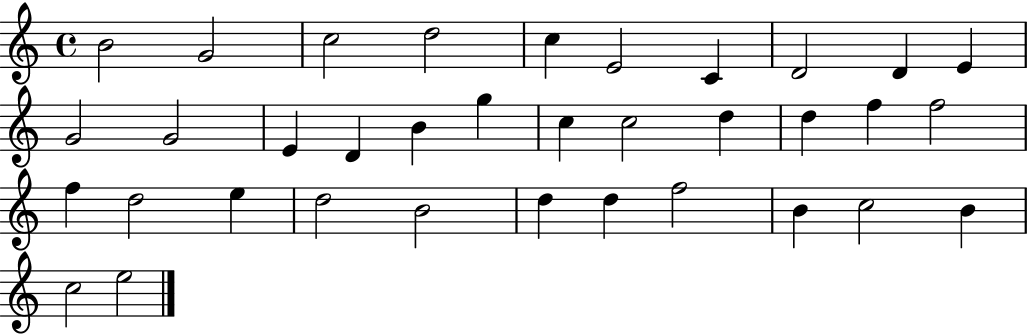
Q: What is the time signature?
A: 4/4